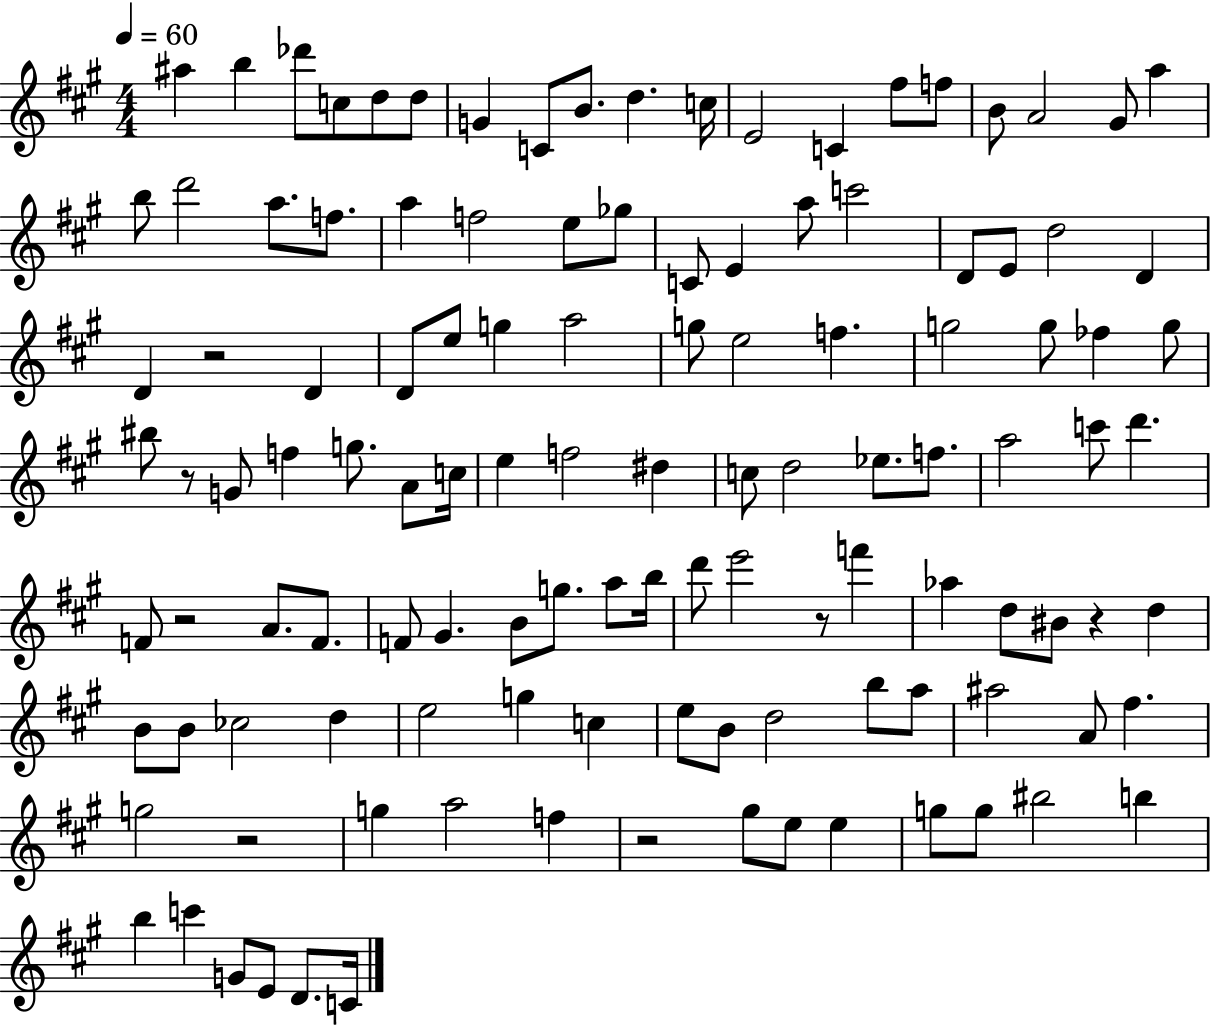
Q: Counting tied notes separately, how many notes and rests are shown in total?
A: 119